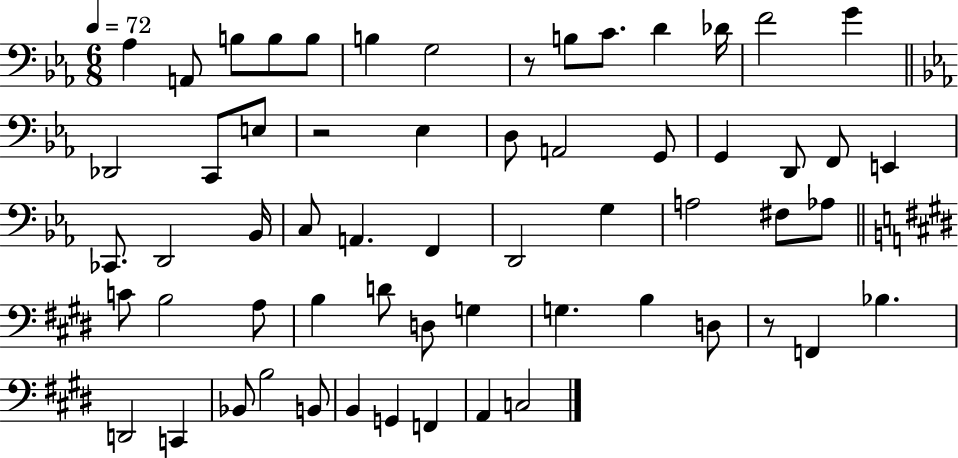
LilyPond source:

{
  \clef bass
  \numericTimeSignature
  \time 6/8
  \key ees \major
  \tempo 4 = 72
  aes4 a,8 b8 b8 b8 | b4 g2 | r8 b8 c'8. d'4 des'16 | f'2 g'4 | \break \bar "||" \break \key c \minor des,2 c,8 e8 | r2 ees4 | d8 a,2 g,8 | g,4 d,8 f,8 e,4 | \break ces,8. d,2 bes,16 | c8 a,4. f,4 | d,2 g4 | a2 fis8 aes8 | \break \bar "||" \break \key e \major c'8 b2 a8 | b4 d'8 d8 g4 | g4. b4 d8 | r8 f,4 bes4. | \break d,2 c,4 | bes,8 b2 b,8 | b,4 g,4 f,4 | a,4 c2 | \break \bar "|."
}